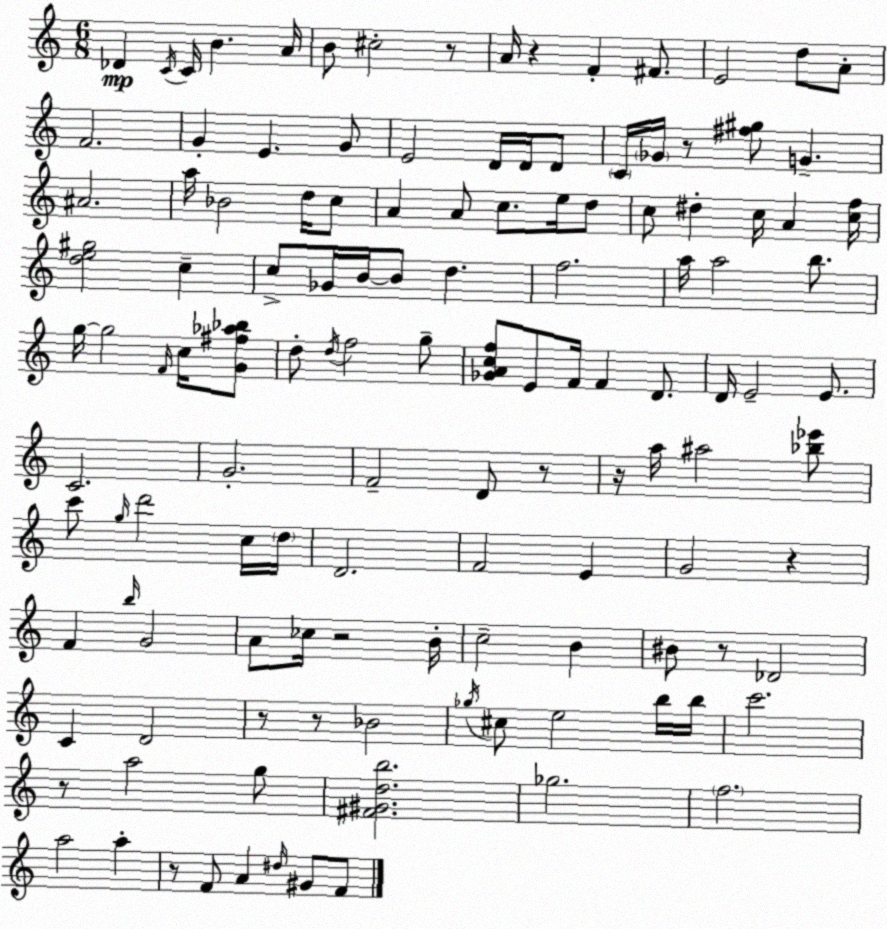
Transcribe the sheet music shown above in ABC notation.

X:1
T:
M:6/8
L:1/8
K:C
!mp!_D2 {/C/2} C/2 B3 A/2 | B .^c4 z | A/2 z2 .F2 ^F3/2 | E4 d .A |
F6 | .G2 E3 G | E4 D/2 D/2 D | C/2 _G/2 z [^f^g] !tenuto!=G3 |
^A6 | a/2 _B4 d/2 c | A2 A c3/2 e/2 d | c .^d2 c/2 A2 [cf]/2 |
[de^g]4 !tenuto!c2 | !accent!c _G/2 B/2- B d3 | f6 | a/2 a4 b3/2 |
g/2- g4 {F/2} c/2 [G^f_a_b] | .d {/d/2} f4 !tenuto!g | [_GAcf] E F/2 F2 D3/2 | D/2 !tenuto!E4 E3/2 |
C6 | .G6 | !tenuto!F4 D z | z/2 a/2 ^a4 [_b_e'] |
c' {g/2} d'4 c/2 d/2 | D6 | F4 E2 | G4 z2 |
F2 {b/2} G4 | A _c/2 z4 .B/2 | !tenuto!c4 B2 | ^B z _D4 |
C2 D4 | z z _B4 | {/_g/2} ^c e4 b/2 b/2 | c'6 |
z a4 g | [^F^Gdb]6 | _g6 | f6 |
a4 .a2 | z F A2 {^d/2} ^G F |]